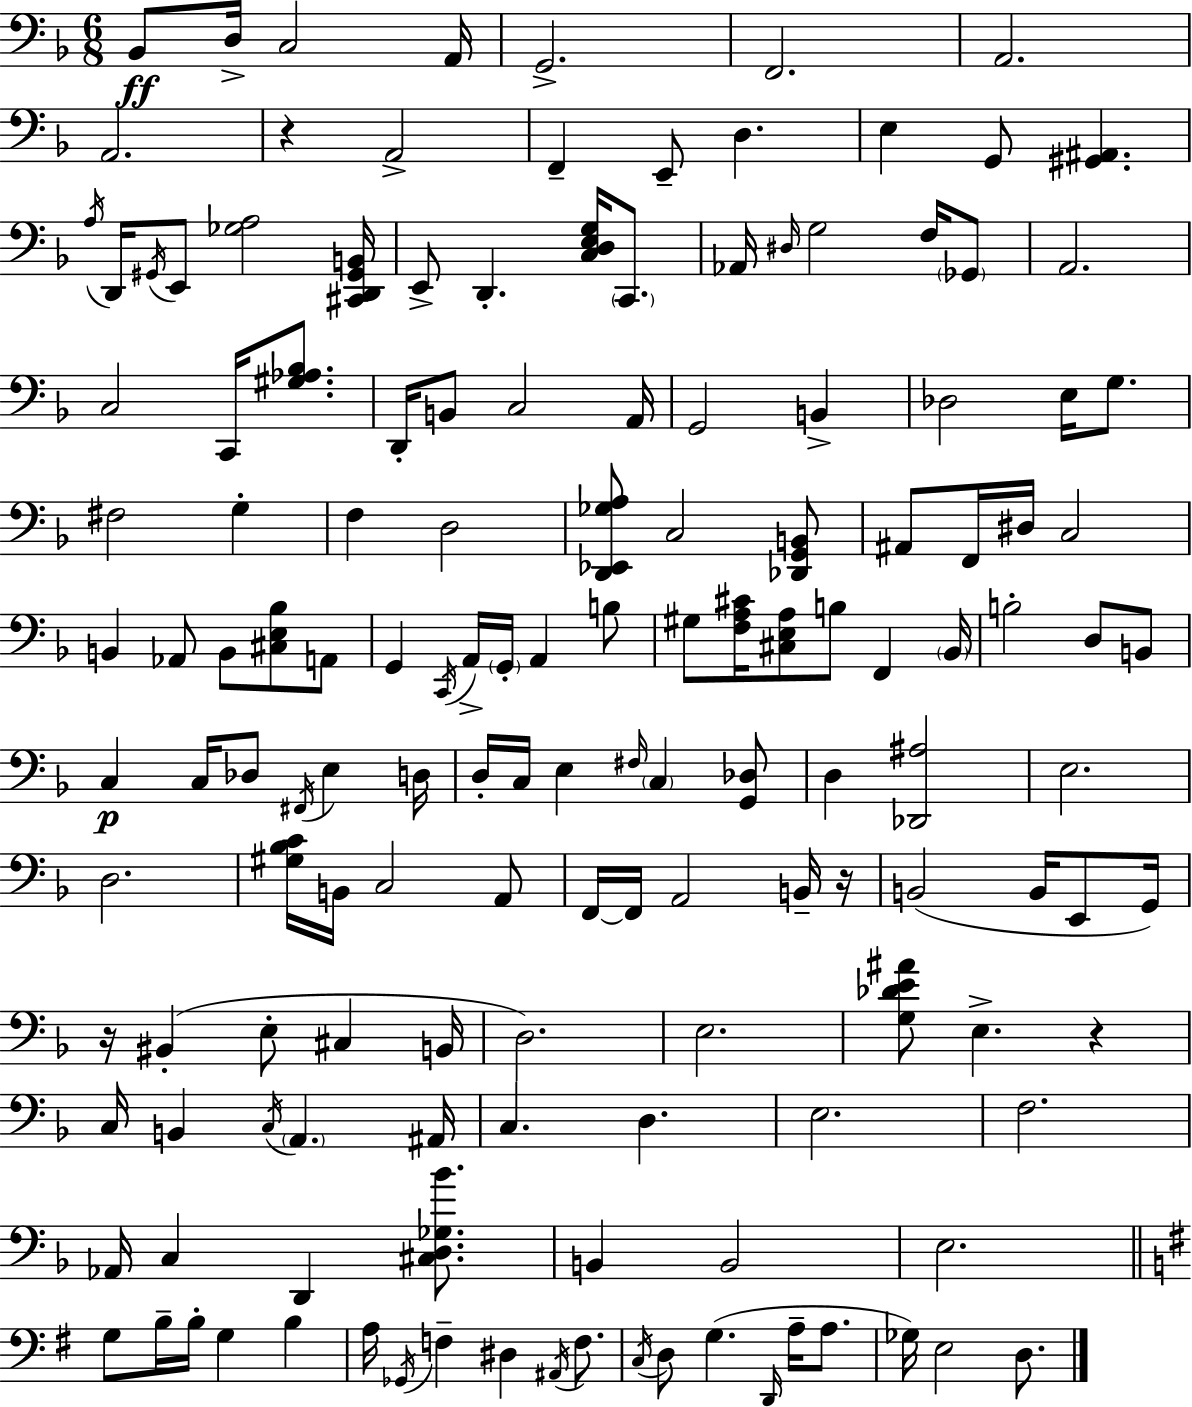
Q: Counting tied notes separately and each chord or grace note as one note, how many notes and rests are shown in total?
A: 150